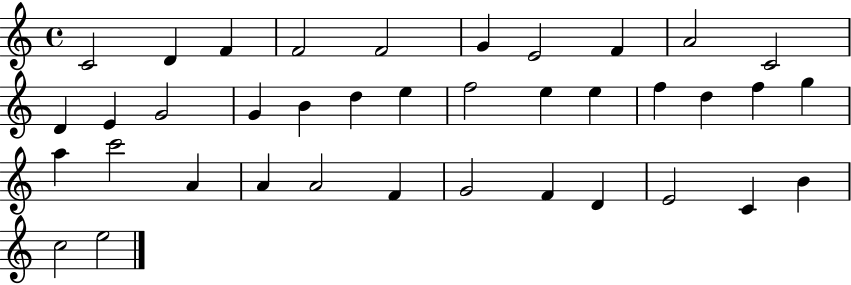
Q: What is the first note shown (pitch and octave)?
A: C4